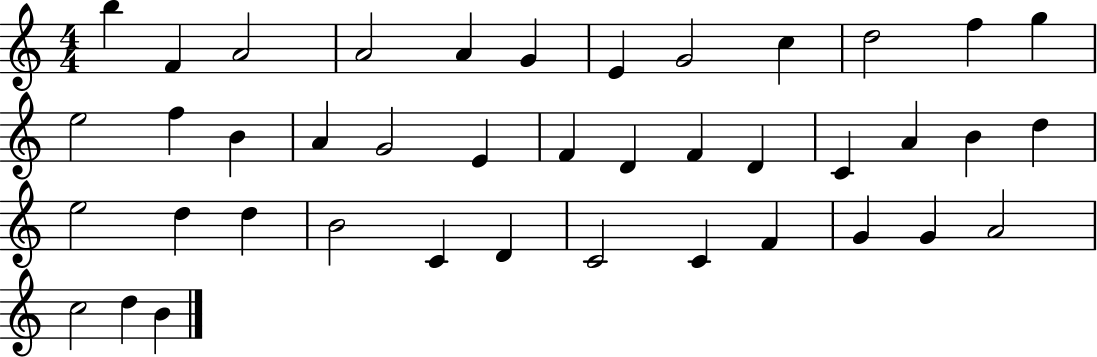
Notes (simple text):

B5/q F4/q A4/h A4/h A4/q G4/q E4/q G4/h C5/q D5/h F5/q G5/q E5/h F5/q B4/q A4/q G4/h E4/q F4/q D4/q F4/q D4/q C4/q A4/q B4/q D5/q E5/h D5/q D5/q B4/h C4/q D4/q C4/h C4/q F4/q G4/q G4/q A4/h C5/h D5/q B4/q